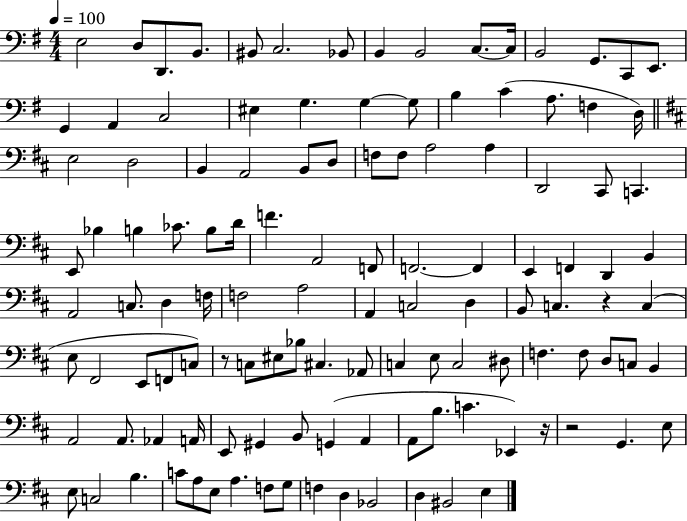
{
  \clef bass
  \numericTimeSignature
  \time 4/4
  \key g \major
  \tempo 4 = 100
  e2 d8 d,8. b,8. | bis,8 c2. bes,8 | b,4 b,2 c8.~ c16 | b,2 g,8. c,8 e,8. | \break g,4 a,4 c2 | eis4 g4. g4~ g8 | b4 c'4( a8. f4 d16) | \bar "||" \break \key b \minor e2 d2 | b,4 a,2 b,8 d8 | f8 f8 a2 a4 | d,2 cis,8 c,4. | \break e,8 bes4 b4 ces'8. b8 d'16 | f'4. a,2 f,8 | f,2.~ f,4 | e,4 f,4 d,4 b,4 | \break a,2 c8. d4 f16 | f2 a2 | a,4 c2 d4 | b,8 c4. r4 c4( | \break e8 fis,2 e,8 f,8 c8) | r8 c8 eis8 bes8 cis4. aes,8 | c4 e8 c2 dis8 | f4. f8 d8 c8 b,4 | \break a,2 a,8. aes,4 a,16 | e,8 gis,4 b,8 g,4( a,4 | a,8 b8. c'4. ees,4) r16 | r2 g,4. e8 | \break e8 c2 b4. | c'8 a8 e8 a4. f8 g8 | f4 d4 bes,2 | d4 bis,2 e4 | \break \bar "|."
}